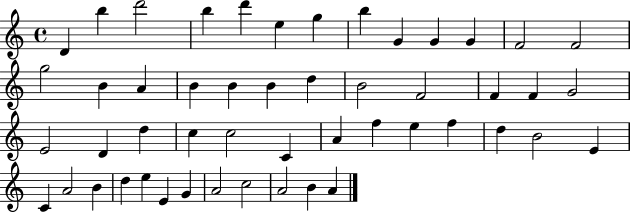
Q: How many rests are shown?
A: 0